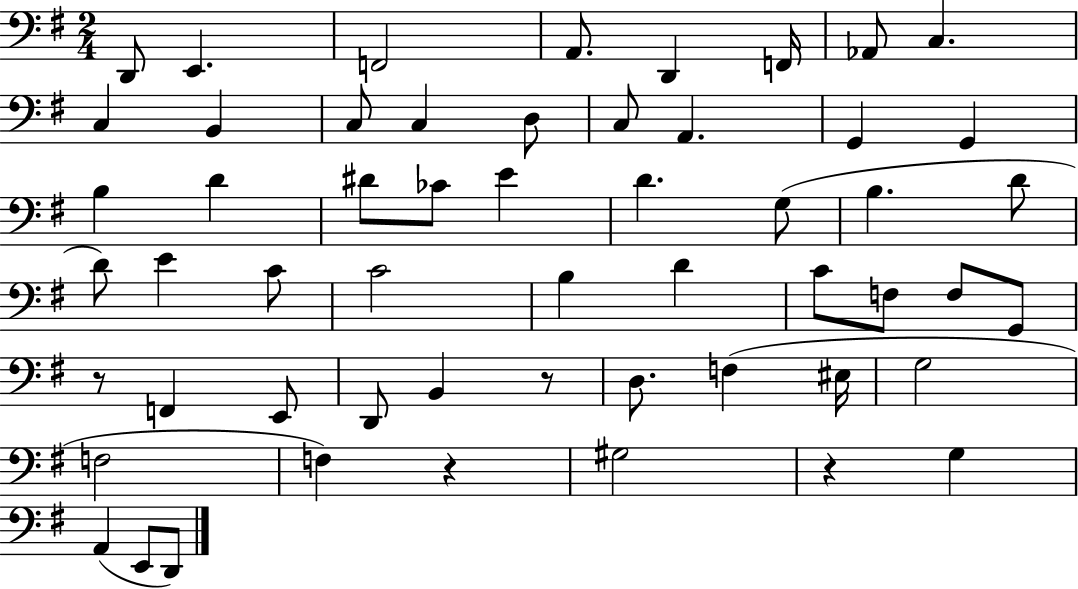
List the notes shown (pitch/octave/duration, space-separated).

D2/e E2/q. F2/h A2/e. D2/q F2/s Ab2/e C3/q. C3/q B2/q C3/e C3/q D3/e C3/e A2/q. G2/q G2/q B3/q D4/q D#4/e Cb4/e E4/q D4/q. G3/e B3/q. D4/e D4/e E4/q C4/e C4/h B3/q D4/q C4/e F3/e F3/e G2/e R/e F2/q E2/e D2/e B2/q R/e D3/e. F3/q E#3/s G3/h F3/h F3/q R/q G#3/h R/q G3/q A2/q E2/e D2/e